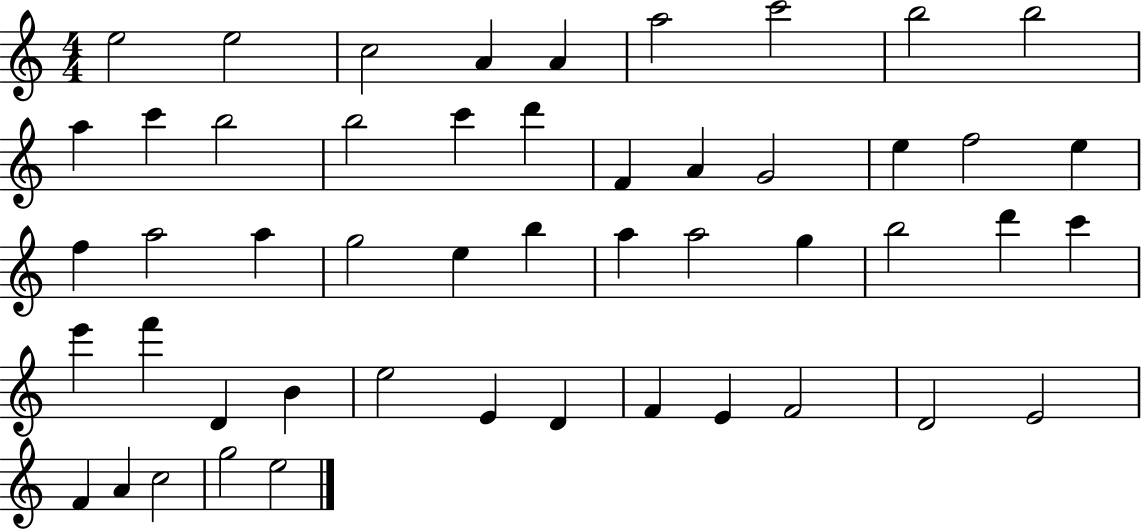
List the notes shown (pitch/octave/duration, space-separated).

E5/h E5/h C5/h A4/q A4/q A5/h C6/h B5/h B5/h A5/q C6/q B5/h B5/h C6/q D6/q F4/q A4/q G4/h E5/q F5/h E5/q F5/q A5/h A5/q G5/h E5/q B5/q A5/q A5/h G5/q B5/h D6/q C6/q E6/q F6/q D4/q B4/q E5/h E4/q D4/q F4/q E4/q F4/h D4/h E4/h F4/q A4/q C5/h G5/h E5/h